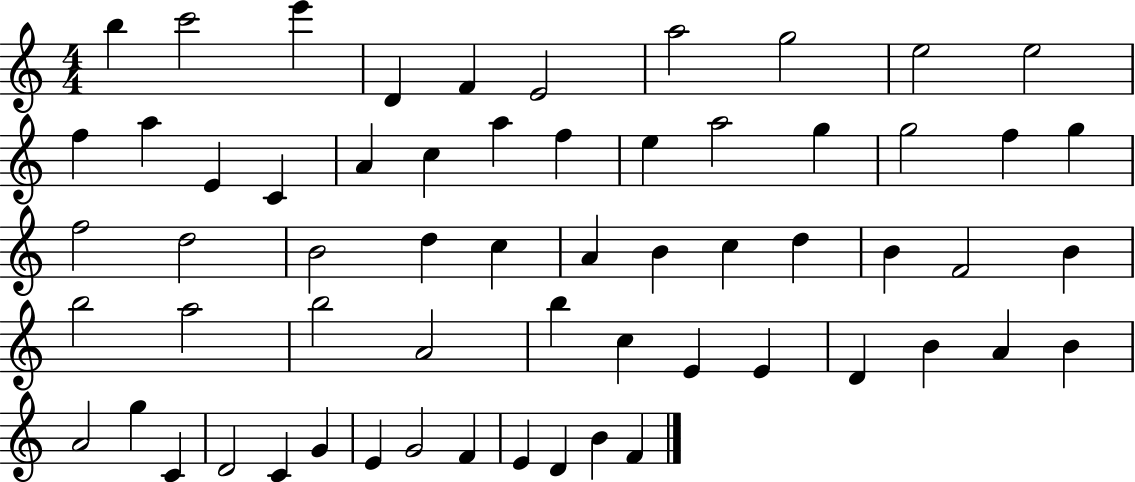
X:1
T:
M:4/4
L:1/8
K:C
b2 c'4 e'2 | D2 F2 E4 | a4 g4 | e4 e4 |
f2 a2 E2 C2 | A2 c2 a2 f2 | e2 a4 g2 | g4 f2 g2 |
f4 d4 | B4 d2 c2 | A2 B2 c2 d2 | B2 F4 B2 |
b4 a4 | b4 A4 | b2 c2 E2 E2 | D2 B2 A2 B2 |
A4 g2 C2 | D4 C2 G2 | E2 G4 F2 | E2 D2 B2 F2 |]